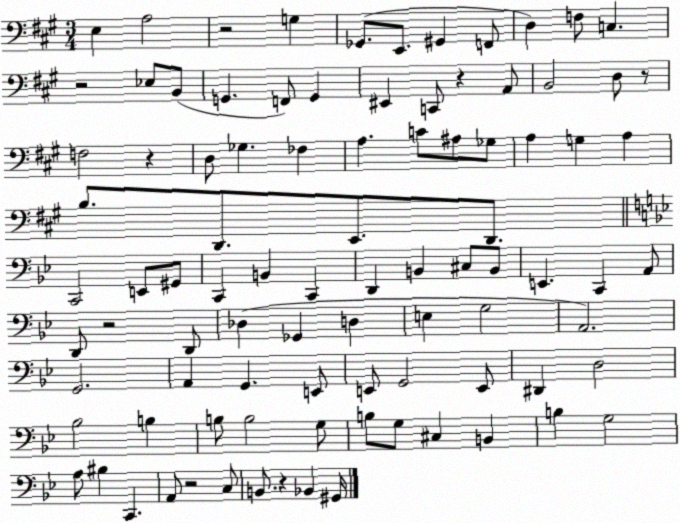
X:1
T:
M:3/4
L:1/8
K:A clef=bass
E,2 A,4 | z4 =G,2 | (_G,,3/2 E,,3/2 ^G,,2 =F,, | D,2) =F, =C,3 |
z4 _E, (B,, | =G,,3 =F,,) =G,,2 | ^E,,2 =C,, z2 A,, | B,,4 D, z |
=F,4 z2 | D, _G,3 _F,2 | A,3 =C ^A, _G, | A,2 =G,2 A,2 |
B,3/2 D,,3/2 E,,3/2 D,,3/2 ||
K:Bb clef=bass
C,,4 =E,, ^G,, | C,,2 =B,,2 C,,2 | D,,2 =B,,2 ^C, =B,, | =E,,3 C,,2 A,, |
D,, z4 D,, | (_D,2 _G,,2 =D,2 | =E,2 G,4 | A,,6) |
G,,6 | A,,2 G,,3 =E,, | =E,, G,,4 =E,, | ^D,,2 =D,4 |
B,4 =B,2 | =B, =B,4 G, | =B, G, ^C,2 =B,,2 | =B,2 G,4 |
A, ^B,2 C,,3 | A,, z4 C, | =B,,3/2 z2 _B,,2 ^G,,/2 |]